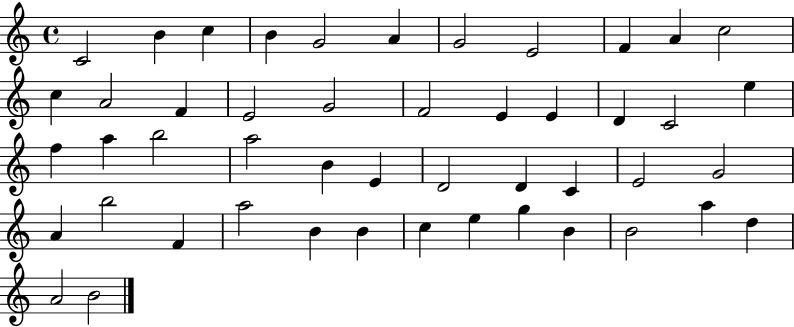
C4/h B4/q C5/q B4/q G4/h A4/q G4/h E4/h F4/q A4/q C5/h C5/q A4/h F4/q E4/h G4/h F4/h E4/q E4/q D4/q C4/h E5/q F5/q A5/q B5/h A5/h B4/q E4/q D4/h D4/q C4/q E4/h G4/h A4/q B5/h F4/q A5/h B4/q B4/q C5/q E5/q G5/q B4/q B4/h A5/q D5/q A4/h B4/h